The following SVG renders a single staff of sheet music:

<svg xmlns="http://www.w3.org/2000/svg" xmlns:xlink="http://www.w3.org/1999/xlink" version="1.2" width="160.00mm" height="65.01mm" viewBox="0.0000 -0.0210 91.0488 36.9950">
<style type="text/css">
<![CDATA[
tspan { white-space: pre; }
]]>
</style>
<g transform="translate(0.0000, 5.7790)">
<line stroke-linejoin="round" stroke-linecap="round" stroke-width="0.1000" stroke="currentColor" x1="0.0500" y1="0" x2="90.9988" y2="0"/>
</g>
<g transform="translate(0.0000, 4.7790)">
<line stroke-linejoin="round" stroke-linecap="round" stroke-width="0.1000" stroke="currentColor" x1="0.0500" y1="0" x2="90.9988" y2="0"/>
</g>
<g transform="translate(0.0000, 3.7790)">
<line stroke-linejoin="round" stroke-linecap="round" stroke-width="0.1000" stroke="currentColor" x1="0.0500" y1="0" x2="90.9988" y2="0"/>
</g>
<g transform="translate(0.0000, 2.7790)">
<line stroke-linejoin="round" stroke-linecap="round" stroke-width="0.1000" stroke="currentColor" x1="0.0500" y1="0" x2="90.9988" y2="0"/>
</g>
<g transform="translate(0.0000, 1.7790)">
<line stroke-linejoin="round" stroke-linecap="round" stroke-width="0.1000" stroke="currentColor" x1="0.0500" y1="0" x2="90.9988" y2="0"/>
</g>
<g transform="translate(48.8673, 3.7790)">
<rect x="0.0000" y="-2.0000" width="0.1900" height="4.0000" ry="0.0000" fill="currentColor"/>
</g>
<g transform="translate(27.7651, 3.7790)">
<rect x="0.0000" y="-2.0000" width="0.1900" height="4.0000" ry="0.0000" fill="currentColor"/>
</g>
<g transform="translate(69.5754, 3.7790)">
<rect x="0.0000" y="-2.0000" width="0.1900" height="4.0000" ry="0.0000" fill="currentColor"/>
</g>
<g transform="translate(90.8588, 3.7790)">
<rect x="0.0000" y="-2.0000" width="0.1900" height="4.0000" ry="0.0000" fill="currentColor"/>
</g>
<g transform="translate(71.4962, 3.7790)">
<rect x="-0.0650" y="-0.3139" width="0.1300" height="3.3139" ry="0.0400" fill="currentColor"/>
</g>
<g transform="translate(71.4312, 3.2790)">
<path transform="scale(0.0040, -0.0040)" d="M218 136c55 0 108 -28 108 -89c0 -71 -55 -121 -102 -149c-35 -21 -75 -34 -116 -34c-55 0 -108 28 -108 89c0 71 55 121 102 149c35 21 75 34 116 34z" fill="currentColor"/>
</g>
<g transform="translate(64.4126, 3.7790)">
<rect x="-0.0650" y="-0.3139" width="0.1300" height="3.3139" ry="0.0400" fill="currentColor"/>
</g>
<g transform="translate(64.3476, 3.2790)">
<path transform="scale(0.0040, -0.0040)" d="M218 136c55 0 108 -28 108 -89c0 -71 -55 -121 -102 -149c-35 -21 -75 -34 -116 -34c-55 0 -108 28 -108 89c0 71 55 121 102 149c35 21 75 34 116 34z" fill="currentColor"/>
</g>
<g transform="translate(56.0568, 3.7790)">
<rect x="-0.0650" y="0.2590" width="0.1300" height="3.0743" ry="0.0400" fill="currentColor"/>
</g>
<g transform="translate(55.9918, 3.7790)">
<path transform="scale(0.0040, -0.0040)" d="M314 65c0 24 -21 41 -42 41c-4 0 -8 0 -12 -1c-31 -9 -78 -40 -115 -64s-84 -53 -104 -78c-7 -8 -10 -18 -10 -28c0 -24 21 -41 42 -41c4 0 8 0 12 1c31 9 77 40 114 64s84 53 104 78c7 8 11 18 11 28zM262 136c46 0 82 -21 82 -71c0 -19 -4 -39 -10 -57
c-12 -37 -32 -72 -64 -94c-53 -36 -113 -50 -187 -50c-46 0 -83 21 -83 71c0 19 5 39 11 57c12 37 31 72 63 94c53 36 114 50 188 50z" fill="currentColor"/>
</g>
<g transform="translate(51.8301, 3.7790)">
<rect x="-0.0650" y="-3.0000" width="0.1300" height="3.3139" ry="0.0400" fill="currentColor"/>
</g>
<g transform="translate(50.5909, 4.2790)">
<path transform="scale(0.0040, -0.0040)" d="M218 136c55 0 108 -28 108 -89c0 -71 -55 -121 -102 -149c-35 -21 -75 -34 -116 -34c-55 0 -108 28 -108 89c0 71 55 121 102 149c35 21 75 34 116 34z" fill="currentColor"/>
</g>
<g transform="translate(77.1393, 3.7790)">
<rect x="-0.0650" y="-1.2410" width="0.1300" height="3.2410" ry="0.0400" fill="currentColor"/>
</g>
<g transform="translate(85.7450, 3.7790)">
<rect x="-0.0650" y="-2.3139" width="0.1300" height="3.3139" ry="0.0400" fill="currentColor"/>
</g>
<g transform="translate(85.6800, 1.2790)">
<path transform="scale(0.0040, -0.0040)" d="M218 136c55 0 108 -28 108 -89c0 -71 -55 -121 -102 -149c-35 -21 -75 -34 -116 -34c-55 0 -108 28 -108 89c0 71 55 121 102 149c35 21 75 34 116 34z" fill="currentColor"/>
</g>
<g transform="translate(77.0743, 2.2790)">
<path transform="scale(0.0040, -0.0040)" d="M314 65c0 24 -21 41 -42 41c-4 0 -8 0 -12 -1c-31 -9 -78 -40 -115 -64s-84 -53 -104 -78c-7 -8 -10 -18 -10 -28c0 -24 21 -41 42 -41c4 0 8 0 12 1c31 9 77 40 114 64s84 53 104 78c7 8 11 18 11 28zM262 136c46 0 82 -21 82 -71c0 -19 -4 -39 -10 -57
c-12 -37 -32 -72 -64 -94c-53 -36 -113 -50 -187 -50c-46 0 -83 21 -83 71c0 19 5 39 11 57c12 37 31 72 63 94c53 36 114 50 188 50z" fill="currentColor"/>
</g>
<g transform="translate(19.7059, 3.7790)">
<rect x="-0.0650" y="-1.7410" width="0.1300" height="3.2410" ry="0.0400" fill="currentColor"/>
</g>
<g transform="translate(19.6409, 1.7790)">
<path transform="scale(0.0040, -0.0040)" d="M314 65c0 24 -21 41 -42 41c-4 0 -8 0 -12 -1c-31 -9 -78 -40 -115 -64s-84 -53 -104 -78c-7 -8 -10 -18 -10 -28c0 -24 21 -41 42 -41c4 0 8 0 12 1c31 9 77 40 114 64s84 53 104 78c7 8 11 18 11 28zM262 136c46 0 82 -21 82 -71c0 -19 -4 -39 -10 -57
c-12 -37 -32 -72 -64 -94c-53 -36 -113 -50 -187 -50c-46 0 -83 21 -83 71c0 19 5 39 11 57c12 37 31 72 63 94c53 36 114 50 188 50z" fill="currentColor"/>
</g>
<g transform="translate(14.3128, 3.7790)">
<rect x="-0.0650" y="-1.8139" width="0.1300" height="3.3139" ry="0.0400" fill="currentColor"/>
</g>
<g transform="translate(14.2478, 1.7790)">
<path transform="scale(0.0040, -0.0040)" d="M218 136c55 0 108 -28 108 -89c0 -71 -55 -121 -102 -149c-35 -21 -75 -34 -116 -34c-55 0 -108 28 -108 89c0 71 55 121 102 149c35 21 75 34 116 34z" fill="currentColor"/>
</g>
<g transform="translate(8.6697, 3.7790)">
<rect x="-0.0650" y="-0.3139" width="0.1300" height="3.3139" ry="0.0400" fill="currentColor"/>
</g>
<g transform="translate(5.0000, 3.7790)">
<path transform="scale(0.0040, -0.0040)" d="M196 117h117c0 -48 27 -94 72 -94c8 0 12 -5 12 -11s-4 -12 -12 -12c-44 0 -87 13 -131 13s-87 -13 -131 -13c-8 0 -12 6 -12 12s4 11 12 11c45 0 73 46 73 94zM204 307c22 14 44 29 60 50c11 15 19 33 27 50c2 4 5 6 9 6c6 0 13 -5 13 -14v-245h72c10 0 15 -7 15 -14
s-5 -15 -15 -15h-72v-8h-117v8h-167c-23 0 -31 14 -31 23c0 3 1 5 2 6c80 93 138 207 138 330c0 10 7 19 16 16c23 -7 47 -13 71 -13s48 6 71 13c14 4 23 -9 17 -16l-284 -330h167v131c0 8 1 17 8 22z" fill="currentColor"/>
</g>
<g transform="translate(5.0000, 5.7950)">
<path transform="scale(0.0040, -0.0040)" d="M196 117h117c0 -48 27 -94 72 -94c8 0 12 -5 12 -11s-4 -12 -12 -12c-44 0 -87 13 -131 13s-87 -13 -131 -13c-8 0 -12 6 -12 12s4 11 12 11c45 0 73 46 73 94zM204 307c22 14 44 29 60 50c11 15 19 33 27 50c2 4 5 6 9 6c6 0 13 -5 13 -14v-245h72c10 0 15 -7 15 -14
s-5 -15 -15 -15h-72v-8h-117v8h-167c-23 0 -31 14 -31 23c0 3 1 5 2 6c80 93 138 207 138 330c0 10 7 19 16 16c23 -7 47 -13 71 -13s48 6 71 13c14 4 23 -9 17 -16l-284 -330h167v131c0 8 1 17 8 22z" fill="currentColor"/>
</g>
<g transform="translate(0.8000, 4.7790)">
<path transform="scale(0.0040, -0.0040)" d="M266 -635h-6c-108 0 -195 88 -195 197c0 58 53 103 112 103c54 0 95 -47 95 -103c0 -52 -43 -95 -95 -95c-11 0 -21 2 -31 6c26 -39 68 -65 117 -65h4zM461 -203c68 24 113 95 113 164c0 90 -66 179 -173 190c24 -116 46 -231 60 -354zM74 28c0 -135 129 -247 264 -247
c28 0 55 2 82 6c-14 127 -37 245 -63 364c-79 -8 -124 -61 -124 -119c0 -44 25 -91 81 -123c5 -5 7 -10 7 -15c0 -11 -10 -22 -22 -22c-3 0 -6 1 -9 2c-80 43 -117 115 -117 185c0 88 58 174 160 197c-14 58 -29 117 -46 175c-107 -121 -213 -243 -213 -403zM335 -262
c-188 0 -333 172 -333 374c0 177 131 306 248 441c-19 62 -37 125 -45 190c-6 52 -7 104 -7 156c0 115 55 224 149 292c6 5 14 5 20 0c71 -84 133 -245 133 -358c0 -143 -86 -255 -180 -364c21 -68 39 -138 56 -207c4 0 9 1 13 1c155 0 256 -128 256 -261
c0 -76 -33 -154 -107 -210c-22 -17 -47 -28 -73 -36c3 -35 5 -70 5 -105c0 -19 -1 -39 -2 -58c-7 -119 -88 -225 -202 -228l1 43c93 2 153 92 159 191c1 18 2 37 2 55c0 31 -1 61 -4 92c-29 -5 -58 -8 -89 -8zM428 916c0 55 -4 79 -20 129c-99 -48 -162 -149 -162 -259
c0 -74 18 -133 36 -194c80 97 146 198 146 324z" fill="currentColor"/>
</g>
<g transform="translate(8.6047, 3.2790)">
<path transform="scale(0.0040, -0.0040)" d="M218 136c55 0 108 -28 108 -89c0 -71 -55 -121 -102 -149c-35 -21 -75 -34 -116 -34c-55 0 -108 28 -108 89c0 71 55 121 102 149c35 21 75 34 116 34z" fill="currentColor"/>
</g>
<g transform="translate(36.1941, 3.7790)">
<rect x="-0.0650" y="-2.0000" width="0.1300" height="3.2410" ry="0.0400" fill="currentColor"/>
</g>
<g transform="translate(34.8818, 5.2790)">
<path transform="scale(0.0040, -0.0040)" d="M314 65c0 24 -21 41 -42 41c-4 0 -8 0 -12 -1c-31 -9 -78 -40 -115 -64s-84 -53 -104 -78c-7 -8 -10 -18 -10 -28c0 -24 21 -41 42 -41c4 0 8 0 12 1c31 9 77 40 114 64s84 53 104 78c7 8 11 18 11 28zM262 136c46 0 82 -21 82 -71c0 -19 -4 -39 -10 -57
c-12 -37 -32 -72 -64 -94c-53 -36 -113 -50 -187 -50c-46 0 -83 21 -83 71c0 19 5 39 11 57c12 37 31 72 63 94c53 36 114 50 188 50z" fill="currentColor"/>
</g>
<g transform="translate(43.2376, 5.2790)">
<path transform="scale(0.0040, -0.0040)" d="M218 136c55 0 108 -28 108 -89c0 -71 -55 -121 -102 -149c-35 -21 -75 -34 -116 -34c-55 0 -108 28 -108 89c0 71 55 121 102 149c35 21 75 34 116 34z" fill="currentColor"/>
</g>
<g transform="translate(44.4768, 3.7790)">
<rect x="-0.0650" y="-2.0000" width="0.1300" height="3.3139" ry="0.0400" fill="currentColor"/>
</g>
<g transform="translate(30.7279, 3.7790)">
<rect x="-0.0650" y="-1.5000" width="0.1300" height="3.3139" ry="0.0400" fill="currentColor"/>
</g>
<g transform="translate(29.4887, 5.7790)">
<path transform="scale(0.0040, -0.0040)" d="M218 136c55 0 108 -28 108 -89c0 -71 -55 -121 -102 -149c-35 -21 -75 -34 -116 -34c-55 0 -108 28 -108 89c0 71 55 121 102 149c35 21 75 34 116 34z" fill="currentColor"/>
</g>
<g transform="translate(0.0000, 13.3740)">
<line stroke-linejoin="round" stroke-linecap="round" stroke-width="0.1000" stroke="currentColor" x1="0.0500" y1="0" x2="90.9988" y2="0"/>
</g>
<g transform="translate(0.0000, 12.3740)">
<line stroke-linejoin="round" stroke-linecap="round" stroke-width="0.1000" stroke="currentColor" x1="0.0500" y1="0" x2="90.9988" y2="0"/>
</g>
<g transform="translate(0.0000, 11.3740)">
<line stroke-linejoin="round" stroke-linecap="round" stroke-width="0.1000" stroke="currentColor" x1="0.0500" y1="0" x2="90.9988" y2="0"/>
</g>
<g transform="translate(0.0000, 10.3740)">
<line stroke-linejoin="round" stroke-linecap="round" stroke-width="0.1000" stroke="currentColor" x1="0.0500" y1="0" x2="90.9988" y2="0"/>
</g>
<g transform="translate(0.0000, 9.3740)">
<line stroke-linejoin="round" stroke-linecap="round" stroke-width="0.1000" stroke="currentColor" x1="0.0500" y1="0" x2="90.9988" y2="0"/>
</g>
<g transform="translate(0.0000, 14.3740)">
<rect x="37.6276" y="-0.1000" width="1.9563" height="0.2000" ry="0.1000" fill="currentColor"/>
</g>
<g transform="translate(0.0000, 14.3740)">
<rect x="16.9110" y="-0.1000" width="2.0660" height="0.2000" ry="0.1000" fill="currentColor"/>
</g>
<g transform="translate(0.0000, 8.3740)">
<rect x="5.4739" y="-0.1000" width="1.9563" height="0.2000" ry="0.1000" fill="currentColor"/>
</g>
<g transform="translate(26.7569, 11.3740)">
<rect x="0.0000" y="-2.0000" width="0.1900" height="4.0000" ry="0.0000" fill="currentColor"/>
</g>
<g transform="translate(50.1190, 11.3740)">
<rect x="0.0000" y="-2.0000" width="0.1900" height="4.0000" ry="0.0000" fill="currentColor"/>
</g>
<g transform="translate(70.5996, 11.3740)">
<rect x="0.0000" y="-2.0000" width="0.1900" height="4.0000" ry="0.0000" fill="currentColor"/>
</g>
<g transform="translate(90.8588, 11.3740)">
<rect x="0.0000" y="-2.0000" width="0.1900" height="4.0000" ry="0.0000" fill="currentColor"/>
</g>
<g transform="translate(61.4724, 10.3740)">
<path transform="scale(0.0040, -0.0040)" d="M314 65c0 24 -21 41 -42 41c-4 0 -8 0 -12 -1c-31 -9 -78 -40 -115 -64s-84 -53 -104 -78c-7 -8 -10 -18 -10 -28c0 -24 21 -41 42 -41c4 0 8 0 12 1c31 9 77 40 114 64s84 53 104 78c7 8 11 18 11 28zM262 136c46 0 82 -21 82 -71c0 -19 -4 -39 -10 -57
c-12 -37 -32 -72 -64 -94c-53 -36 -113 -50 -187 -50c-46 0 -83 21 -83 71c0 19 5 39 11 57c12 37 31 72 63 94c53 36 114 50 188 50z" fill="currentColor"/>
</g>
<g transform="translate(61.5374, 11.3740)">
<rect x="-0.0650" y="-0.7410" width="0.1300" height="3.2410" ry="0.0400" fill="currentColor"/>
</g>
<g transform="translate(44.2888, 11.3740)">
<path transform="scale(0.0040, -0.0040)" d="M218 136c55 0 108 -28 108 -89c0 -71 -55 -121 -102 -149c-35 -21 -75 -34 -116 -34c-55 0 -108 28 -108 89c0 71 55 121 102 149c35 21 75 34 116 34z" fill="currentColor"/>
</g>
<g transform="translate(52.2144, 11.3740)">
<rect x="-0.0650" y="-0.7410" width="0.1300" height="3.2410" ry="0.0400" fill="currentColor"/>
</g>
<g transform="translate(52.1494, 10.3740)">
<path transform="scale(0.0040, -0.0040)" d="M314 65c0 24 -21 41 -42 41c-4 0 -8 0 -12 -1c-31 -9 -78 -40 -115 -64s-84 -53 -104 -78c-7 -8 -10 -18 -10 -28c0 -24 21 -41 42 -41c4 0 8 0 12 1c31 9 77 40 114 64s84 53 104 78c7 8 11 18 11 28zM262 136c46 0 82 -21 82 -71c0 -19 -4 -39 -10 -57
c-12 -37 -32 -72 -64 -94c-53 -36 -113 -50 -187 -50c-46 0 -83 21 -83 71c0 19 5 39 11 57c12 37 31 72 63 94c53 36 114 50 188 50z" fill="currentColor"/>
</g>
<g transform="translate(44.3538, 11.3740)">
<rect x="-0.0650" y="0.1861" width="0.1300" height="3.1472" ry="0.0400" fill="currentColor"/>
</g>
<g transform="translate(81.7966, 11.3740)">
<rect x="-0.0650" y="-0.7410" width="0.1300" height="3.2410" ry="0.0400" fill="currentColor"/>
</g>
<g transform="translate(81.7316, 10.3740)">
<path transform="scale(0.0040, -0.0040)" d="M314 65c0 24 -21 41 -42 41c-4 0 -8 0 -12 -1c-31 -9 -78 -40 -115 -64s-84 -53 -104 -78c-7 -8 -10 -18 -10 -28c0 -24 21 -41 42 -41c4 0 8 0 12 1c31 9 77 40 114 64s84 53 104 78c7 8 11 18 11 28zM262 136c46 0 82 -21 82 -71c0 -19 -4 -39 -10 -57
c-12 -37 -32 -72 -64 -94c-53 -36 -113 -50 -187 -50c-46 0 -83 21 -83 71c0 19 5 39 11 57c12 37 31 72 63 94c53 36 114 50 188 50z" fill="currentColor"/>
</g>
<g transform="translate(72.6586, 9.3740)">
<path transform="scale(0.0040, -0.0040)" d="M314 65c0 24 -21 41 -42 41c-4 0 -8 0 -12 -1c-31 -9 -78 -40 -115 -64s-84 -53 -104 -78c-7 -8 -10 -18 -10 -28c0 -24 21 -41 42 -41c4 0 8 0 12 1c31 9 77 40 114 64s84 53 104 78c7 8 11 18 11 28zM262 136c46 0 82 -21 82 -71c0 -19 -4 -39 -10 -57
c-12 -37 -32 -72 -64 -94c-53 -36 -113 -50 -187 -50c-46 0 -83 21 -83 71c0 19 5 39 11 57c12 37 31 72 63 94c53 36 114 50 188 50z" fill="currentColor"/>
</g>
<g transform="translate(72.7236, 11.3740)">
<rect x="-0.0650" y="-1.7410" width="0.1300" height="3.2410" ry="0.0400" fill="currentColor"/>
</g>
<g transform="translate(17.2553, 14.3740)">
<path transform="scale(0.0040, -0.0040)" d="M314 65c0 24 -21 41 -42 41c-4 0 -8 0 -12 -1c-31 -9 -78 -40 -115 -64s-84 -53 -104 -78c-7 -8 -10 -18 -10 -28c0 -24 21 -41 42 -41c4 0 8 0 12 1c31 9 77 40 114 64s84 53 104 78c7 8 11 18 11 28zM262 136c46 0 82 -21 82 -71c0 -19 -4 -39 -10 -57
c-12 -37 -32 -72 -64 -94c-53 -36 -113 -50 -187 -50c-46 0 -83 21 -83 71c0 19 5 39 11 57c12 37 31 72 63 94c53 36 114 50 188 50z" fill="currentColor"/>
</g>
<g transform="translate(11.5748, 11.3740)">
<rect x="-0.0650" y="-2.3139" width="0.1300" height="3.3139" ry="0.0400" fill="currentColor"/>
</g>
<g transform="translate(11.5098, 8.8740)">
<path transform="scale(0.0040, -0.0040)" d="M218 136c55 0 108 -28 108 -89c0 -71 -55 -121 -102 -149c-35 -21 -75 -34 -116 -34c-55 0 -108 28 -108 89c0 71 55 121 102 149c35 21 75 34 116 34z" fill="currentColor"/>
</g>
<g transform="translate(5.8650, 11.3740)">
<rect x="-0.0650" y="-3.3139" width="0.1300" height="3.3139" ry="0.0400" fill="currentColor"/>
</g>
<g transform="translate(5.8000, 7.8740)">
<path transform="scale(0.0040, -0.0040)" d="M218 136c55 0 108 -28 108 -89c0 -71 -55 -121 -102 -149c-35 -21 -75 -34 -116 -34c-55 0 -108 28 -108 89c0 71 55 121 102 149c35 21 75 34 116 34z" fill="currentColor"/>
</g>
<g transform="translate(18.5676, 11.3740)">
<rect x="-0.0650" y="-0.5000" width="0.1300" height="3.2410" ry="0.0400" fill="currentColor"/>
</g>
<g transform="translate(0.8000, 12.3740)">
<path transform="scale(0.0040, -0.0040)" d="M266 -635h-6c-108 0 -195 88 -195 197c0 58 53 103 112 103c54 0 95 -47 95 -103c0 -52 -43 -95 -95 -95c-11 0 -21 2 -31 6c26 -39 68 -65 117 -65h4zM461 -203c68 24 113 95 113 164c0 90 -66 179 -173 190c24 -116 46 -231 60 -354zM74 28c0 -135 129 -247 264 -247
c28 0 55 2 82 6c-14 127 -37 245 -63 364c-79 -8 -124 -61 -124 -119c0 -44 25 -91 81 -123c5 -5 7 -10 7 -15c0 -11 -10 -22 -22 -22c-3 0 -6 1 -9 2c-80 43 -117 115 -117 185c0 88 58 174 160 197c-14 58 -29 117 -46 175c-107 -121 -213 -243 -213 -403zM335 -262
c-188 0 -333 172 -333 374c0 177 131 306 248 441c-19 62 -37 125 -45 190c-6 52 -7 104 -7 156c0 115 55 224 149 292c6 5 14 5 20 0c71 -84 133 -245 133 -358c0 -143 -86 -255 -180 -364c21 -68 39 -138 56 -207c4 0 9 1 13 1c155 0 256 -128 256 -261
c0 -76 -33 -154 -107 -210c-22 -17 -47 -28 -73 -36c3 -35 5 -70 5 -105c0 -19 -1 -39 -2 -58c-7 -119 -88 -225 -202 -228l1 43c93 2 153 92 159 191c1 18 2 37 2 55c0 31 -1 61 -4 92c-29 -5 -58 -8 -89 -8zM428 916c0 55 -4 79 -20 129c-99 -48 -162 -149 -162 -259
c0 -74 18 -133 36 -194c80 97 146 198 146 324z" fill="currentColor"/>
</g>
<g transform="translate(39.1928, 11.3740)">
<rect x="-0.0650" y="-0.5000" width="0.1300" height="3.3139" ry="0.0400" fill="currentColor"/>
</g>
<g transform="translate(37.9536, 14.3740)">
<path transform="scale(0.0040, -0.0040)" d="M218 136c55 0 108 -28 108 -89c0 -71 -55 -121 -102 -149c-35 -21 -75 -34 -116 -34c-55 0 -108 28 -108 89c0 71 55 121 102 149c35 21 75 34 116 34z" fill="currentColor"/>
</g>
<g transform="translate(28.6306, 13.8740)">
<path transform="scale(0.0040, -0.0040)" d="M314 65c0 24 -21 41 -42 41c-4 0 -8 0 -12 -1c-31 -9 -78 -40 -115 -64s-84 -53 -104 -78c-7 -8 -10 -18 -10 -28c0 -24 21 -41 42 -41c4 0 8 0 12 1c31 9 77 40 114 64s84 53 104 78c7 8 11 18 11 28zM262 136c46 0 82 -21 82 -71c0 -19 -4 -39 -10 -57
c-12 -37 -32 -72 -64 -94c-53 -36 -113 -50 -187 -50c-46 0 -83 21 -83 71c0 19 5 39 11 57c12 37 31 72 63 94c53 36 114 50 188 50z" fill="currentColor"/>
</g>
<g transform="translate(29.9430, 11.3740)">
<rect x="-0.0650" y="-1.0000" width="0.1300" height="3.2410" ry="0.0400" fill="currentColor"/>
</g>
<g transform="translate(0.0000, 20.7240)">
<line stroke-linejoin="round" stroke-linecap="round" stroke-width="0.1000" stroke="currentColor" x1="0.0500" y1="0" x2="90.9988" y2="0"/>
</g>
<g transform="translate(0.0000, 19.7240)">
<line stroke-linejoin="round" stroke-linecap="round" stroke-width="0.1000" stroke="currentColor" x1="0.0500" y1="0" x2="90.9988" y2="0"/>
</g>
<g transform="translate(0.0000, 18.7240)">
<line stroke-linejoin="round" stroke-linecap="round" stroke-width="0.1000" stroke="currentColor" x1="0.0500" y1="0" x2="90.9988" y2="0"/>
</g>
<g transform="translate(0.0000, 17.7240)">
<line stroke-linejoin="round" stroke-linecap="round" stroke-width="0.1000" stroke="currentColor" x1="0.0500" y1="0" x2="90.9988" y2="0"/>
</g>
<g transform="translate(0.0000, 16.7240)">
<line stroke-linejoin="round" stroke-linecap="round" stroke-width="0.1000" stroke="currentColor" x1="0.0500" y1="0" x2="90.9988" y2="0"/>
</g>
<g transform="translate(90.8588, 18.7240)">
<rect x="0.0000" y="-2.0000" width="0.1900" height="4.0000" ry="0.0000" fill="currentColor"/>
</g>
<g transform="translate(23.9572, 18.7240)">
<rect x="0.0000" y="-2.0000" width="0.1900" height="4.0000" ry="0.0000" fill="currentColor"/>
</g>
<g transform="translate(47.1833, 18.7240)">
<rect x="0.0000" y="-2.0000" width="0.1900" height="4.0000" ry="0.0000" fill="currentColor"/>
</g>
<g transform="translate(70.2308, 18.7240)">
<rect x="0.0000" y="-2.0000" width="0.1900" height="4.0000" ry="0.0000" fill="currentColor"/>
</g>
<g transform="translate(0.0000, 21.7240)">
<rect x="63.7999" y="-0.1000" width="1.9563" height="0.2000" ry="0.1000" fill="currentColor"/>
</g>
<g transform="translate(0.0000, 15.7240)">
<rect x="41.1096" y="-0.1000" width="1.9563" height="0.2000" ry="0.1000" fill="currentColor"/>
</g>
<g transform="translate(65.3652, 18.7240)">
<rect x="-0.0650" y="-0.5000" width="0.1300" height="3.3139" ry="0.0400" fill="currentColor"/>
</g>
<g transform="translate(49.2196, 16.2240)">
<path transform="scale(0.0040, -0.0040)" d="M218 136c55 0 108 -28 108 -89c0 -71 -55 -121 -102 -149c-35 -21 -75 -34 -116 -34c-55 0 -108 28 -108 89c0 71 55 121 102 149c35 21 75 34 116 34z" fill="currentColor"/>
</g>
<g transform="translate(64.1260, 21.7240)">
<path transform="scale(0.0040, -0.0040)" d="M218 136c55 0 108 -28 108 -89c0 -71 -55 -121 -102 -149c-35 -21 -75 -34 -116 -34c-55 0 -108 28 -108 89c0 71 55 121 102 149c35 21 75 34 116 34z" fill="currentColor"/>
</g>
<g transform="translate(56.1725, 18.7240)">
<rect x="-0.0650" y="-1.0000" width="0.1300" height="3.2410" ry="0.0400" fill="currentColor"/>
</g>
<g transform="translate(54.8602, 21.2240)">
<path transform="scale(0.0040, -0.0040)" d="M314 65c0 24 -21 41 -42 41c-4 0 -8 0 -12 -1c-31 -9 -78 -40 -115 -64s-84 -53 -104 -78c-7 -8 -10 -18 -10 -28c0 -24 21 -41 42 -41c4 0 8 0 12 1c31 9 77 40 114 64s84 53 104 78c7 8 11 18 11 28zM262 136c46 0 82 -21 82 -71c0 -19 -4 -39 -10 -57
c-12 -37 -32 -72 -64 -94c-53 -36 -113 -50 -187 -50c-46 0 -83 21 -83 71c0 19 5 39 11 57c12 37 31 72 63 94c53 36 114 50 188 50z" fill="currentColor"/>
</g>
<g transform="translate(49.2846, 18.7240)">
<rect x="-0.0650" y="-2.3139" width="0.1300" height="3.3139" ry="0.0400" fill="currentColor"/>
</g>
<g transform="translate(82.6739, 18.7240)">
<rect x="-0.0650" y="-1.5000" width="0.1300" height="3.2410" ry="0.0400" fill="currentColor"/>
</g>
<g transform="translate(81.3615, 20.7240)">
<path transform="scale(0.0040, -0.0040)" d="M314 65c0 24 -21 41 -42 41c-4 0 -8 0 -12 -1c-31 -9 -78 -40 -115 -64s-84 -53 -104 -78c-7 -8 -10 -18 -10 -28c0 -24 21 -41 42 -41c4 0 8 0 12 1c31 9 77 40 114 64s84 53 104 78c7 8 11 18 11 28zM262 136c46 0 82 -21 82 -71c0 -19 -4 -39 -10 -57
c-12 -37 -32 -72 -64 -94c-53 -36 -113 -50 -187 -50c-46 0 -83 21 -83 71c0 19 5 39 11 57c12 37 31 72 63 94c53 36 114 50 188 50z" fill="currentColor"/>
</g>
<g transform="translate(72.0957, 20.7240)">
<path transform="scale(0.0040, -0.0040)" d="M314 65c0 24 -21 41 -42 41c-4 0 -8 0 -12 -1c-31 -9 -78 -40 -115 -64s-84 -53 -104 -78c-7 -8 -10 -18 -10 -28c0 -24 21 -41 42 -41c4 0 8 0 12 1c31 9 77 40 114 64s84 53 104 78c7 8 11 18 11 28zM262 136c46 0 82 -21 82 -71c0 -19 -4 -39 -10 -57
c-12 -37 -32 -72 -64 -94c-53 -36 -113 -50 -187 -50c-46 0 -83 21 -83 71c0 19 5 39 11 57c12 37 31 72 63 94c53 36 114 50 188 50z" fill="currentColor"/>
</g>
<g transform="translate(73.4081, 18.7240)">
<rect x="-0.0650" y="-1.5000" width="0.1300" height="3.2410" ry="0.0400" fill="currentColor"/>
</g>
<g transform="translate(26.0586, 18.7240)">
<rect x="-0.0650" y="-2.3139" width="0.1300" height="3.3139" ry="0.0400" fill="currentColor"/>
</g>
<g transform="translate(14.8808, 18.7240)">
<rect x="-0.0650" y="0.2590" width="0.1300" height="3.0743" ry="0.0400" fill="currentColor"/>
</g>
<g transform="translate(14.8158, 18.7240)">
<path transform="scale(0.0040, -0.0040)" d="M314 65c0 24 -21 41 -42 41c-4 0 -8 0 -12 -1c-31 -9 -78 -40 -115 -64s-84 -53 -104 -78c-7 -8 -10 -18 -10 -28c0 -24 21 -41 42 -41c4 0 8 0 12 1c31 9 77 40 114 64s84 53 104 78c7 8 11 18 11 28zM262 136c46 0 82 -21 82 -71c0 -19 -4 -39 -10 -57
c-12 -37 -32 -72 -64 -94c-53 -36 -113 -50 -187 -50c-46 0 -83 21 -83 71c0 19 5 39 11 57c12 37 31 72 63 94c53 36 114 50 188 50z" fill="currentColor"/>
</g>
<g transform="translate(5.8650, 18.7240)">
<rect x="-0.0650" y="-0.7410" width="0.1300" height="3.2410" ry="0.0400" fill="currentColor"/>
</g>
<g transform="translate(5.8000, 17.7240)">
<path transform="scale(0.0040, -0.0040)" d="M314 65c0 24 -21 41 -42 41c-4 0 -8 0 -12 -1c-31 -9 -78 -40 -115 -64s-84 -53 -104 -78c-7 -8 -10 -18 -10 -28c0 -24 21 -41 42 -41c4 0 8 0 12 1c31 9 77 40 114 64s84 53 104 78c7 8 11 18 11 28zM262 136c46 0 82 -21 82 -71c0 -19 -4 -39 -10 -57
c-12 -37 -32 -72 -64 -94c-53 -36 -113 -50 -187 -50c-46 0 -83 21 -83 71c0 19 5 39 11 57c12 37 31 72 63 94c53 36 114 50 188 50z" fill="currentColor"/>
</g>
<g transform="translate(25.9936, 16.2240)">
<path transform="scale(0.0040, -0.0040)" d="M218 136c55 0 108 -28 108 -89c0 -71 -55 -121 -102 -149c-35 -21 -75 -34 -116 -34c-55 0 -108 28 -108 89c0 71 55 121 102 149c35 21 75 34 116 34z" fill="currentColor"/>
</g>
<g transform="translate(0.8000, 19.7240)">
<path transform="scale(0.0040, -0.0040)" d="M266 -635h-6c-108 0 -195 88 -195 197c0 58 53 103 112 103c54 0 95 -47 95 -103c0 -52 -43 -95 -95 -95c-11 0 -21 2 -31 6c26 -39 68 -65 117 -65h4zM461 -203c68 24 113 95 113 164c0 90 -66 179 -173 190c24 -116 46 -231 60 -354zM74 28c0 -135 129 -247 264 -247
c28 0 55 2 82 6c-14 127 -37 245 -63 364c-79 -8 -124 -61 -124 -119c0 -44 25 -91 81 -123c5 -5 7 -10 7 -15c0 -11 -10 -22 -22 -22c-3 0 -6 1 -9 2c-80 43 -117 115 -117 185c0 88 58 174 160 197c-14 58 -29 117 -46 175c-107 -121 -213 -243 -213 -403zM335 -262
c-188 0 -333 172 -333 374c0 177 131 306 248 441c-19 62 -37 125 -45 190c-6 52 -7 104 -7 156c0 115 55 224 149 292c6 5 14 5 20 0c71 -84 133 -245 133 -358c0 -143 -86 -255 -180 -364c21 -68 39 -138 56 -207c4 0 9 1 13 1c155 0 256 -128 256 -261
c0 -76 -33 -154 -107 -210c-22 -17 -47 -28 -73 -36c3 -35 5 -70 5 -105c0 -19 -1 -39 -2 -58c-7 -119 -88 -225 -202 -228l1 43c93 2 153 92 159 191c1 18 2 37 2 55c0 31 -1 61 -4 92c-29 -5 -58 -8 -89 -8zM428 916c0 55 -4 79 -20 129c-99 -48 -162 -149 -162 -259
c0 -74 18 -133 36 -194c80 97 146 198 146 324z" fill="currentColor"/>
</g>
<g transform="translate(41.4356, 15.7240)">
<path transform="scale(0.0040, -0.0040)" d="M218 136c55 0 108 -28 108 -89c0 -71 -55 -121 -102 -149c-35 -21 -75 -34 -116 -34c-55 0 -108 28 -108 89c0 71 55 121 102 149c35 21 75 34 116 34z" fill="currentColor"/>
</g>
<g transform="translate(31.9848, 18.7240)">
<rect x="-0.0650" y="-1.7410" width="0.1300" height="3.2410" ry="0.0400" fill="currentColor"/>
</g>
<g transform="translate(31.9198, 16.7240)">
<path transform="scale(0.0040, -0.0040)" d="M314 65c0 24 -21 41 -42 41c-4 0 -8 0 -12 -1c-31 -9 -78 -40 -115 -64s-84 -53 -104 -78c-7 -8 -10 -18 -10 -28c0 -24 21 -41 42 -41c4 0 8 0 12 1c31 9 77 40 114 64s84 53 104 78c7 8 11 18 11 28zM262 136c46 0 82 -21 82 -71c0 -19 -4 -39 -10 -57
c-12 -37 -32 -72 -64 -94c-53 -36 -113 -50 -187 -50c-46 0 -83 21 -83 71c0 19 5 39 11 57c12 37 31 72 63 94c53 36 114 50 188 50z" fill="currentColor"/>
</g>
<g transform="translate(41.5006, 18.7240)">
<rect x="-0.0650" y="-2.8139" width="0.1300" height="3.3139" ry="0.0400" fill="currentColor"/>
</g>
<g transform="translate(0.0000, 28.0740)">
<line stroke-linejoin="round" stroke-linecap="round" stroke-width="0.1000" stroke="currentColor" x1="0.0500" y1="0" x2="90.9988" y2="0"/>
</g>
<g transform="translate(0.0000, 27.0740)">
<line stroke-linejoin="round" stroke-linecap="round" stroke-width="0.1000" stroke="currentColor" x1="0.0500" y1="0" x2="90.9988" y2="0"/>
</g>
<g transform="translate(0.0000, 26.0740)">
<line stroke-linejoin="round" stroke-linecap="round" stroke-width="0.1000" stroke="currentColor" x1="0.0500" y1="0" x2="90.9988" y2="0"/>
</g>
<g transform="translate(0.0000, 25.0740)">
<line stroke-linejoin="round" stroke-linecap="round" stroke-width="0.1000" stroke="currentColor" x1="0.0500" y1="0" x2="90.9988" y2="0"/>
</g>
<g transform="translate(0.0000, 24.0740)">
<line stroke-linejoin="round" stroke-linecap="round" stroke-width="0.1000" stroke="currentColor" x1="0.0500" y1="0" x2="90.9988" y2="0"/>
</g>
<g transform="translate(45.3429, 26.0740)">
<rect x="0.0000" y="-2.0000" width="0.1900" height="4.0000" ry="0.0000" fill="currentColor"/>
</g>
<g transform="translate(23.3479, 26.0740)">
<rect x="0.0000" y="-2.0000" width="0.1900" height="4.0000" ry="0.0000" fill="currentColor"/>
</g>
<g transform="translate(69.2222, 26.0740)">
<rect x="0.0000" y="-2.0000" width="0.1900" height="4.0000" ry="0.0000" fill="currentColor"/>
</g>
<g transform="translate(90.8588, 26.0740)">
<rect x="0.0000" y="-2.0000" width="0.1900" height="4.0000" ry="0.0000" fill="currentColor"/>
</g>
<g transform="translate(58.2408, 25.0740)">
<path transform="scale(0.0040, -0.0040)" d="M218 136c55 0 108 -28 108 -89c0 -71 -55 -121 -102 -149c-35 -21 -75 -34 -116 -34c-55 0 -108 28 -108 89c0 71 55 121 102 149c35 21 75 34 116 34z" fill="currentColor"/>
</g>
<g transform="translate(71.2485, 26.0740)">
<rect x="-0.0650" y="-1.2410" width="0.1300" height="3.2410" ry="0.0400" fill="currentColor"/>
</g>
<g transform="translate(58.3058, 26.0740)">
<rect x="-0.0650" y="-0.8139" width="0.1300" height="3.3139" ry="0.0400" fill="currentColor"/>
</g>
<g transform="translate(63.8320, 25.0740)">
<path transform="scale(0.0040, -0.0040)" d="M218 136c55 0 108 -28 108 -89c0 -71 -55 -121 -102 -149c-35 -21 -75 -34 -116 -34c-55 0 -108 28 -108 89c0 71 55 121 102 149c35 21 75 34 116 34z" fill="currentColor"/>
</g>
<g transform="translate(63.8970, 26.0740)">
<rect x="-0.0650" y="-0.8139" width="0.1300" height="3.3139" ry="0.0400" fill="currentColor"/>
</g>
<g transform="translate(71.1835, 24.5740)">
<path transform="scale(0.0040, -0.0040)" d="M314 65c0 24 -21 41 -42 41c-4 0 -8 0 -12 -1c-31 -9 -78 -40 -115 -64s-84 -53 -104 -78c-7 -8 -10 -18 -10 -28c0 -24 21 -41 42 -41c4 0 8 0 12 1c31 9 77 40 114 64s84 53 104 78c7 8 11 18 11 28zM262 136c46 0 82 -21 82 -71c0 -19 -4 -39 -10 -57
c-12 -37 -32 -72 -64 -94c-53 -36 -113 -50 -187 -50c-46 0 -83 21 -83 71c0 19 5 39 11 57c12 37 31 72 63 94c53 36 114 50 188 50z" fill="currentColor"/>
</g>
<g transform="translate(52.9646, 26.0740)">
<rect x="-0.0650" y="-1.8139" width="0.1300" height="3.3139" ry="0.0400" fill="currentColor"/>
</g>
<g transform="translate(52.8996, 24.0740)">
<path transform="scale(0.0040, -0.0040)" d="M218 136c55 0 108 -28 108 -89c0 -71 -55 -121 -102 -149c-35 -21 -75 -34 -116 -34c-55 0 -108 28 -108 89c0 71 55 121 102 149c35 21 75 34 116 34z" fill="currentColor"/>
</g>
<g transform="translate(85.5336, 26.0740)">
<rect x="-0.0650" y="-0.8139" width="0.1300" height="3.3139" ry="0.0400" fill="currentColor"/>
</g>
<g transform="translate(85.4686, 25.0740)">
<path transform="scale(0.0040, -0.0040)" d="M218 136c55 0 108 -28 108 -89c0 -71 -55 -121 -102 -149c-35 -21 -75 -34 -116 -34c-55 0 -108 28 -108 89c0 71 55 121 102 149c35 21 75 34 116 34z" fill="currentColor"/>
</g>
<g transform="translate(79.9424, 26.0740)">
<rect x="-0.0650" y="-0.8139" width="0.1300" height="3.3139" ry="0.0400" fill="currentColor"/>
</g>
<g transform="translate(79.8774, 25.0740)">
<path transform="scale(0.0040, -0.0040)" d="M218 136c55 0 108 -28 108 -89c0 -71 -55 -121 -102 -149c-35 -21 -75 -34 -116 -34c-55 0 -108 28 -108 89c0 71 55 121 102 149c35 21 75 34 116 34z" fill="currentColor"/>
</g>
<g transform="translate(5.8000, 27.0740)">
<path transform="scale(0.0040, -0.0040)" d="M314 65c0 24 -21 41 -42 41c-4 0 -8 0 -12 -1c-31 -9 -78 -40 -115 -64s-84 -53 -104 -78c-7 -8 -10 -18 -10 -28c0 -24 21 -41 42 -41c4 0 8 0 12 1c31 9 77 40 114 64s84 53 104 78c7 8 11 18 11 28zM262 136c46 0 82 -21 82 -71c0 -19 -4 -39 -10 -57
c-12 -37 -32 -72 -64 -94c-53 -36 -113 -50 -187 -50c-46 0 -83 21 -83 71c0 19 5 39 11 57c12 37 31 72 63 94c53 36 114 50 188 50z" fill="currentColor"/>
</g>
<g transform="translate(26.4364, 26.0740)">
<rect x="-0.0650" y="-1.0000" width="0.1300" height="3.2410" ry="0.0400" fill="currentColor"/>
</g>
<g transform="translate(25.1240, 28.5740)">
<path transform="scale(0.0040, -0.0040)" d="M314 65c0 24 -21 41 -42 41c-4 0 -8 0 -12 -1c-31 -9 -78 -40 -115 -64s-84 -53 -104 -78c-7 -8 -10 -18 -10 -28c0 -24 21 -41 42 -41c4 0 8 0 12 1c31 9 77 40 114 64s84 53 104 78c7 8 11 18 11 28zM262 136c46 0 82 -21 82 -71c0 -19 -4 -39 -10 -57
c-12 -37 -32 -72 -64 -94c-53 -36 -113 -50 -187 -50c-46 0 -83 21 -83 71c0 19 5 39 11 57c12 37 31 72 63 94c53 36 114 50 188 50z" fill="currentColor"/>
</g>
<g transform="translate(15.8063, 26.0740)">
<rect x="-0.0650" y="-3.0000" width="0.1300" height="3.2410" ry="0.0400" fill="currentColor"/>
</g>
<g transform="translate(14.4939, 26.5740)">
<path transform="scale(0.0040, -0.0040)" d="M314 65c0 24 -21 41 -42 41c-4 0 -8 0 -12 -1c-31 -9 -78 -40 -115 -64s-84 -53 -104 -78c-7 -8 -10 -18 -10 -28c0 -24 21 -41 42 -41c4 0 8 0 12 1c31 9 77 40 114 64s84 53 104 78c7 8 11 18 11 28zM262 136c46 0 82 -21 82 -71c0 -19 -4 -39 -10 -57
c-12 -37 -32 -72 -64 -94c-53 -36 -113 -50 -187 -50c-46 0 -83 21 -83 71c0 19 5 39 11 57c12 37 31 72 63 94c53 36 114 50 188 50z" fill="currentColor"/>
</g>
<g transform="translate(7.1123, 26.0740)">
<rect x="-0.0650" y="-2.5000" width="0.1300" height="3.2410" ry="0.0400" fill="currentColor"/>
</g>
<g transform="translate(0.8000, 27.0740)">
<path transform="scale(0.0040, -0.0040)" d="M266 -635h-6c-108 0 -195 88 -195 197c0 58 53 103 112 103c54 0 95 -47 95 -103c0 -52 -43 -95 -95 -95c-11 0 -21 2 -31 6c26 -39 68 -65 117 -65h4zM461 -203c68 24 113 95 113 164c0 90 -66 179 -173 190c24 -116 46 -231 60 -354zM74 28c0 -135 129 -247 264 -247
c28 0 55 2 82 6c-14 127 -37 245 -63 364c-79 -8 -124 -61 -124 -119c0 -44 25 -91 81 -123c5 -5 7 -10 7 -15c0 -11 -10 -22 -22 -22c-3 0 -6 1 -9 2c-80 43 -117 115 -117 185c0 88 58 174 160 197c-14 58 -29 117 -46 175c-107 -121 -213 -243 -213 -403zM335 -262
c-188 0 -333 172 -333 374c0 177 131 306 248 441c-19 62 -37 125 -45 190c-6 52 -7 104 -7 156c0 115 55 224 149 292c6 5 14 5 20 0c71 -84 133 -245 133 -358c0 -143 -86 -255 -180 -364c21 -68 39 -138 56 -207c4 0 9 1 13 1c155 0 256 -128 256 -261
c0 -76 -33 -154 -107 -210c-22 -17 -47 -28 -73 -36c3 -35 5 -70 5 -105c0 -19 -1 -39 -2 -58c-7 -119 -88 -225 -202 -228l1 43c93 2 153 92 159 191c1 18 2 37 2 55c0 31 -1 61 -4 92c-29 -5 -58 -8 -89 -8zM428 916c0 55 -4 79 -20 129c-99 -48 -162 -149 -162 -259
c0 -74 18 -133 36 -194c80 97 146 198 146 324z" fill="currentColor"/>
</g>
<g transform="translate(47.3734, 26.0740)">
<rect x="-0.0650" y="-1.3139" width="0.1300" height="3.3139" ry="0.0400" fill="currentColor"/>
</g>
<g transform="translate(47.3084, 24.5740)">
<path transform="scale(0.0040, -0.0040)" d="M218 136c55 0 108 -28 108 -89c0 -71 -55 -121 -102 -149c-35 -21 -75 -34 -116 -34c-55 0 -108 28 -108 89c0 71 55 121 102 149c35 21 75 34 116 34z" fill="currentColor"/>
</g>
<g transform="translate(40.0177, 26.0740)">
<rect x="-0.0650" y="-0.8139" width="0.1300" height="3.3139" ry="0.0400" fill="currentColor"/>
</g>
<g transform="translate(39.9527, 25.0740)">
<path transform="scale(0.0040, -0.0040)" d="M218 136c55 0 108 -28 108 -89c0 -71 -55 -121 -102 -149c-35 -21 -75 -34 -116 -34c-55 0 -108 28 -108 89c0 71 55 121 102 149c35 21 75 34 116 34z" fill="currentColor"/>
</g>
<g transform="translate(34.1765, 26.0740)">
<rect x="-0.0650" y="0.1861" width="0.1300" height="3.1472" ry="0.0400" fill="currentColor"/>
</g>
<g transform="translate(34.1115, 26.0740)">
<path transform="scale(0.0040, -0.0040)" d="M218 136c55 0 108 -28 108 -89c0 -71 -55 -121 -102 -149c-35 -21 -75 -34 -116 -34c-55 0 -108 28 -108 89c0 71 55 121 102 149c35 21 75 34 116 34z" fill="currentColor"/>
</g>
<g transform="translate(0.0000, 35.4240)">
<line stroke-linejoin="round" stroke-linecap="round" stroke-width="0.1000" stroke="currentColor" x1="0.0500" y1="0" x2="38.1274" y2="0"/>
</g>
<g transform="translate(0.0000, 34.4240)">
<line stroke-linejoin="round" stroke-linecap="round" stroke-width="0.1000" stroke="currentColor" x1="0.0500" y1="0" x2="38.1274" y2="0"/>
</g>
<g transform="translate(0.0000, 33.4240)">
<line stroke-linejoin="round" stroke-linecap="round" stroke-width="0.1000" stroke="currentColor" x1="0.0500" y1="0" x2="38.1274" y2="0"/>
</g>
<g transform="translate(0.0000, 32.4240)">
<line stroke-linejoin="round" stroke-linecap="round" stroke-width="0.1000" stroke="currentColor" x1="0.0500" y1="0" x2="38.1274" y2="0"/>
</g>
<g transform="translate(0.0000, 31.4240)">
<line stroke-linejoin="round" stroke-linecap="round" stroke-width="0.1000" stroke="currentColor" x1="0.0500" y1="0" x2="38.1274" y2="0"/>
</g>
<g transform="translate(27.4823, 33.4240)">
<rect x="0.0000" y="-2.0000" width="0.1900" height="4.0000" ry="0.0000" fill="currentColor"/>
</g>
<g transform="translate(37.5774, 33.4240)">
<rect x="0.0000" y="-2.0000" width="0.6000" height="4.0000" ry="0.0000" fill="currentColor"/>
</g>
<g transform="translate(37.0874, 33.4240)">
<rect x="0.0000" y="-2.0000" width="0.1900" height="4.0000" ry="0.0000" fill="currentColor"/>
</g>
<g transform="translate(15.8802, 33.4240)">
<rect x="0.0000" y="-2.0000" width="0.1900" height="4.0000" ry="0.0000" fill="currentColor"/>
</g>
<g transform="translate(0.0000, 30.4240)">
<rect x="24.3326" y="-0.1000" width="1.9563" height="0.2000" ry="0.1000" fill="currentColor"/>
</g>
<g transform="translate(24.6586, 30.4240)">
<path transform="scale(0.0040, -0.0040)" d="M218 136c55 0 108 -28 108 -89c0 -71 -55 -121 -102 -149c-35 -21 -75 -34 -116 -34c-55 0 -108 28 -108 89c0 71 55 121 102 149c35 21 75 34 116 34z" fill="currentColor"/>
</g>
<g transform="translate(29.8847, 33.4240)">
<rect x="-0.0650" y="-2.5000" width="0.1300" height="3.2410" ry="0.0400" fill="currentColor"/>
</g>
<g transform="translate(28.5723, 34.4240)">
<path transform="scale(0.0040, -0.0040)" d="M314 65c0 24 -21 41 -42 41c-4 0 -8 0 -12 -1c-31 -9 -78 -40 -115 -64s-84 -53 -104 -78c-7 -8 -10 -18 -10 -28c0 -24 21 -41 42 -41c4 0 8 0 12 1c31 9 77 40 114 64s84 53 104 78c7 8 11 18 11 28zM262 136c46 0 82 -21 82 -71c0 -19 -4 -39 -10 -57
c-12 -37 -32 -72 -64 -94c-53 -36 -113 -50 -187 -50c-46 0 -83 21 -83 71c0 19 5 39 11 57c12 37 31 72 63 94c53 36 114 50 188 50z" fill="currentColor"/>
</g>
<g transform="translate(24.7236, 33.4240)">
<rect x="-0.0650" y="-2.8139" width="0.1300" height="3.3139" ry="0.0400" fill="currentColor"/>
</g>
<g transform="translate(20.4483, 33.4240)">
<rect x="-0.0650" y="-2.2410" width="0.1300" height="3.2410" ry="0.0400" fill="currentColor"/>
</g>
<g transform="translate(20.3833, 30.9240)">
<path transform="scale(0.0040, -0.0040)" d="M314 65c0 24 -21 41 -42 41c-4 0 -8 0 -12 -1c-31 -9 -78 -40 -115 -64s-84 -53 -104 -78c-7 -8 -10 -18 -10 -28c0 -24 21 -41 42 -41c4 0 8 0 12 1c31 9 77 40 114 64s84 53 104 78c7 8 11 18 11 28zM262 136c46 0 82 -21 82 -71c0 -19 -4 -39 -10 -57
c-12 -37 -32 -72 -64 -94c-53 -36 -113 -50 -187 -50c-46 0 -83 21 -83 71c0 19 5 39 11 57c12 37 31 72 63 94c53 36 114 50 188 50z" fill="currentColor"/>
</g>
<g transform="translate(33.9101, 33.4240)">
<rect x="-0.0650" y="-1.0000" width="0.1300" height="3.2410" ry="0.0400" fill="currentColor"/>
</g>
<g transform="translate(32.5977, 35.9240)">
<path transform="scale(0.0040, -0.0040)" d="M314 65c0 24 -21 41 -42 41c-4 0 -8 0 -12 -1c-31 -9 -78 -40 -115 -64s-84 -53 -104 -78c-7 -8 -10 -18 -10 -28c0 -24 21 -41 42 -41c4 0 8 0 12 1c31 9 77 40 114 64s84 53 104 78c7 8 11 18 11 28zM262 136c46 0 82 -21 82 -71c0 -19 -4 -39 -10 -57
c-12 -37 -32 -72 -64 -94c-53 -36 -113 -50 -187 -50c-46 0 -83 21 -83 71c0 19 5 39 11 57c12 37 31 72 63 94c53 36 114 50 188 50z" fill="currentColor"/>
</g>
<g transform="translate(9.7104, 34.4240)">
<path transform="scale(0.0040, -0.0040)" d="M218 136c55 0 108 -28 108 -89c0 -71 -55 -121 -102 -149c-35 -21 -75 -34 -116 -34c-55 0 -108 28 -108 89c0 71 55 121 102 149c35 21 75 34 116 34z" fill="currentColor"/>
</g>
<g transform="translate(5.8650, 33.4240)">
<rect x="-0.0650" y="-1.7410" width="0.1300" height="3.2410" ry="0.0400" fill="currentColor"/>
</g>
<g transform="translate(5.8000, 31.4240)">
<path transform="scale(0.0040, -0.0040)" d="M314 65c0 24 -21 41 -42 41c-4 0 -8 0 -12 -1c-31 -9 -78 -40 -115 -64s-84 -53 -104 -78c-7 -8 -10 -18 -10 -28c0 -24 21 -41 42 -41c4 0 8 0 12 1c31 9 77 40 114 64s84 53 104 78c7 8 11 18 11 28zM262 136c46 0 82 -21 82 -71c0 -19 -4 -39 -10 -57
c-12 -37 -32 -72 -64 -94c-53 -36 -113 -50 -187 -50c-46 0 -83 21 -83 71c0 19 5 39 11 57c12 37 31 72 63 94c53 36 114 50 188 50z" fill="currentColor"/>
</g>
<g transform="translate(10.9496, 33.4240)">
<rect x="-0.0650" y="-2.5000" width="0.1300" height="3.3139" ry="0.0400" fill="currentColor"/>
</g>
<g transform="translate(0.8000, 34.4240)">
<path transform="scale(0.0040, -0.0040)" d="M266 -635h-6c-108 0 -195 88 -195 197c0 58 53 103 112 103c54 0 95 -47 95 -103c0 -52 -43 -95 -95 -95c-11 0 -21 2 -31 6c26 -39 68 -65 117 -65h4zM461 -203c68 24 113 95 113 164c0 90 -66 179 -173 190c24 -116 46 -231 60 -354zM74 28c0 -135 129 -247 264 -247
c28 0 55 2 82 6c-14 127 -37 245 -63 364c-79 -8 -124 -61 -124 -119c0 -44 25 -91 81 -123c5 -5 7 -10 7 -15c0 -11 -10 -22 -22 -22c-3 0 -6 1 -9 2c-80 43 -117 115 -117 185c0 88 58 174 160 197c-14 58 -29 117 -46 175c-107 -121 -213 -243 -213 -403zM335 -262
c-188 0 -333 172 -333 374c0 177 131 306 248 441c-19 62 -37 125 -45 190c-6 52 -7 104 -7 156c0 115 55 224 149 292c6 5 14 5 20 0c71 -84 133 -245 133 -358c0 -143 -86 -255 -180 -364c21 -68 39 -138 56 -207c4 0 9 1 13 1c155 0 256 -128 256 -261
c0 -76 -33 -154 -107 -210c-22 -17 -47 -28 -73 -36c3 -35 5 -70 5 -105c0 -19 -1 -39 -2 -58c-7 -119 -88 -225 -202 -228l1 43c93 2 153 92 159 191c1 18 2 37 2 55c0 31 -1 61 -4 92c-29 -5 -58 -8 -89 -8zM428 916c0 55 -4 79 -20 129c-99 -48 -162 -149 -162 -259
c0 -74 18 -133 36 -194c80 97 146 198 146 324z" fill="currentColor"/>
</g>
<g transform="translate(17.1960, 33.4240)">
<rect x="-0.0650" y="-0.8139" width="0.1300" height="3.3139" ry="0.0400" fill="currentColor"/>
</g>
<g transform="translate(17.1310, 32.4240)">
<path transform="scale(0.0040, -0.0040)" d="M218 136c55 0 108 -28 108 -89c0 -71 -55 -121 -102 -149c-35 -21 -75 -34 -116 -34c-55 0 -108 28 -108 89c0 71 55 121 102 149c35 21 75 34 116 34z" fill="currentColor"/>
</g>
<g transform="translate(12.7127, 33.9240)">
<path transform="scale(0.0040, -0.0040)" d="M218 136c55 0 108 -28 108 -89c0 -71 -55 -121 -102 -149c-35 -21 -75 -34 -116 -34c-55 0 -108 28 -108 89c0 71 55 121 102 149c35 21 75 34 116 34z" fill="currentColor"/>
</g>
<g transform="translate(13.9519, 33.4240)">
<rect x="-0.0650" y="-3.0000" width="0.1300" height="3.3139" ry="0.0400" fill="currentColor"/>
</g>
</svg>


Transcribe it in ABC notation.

X:1
T:
M:4/4
L:1/8
K:C
c2 f2 f4 | E2 F4 F2 | A2 B4 c2 | c2 e4 g2 |
b2 g2 C4 | D4 C2 B2 | d4 d4 | f4 d4 |
d4 B4 | g2 f4 a2 | g2 D4 C2 | E4 E4 |
G4 A4 | D4 B2 d2 | e2 f2 d2 d2 | e4 d2 d2 |
f4 G2 A2 | d2 g4 a2 | G4 D4 |]